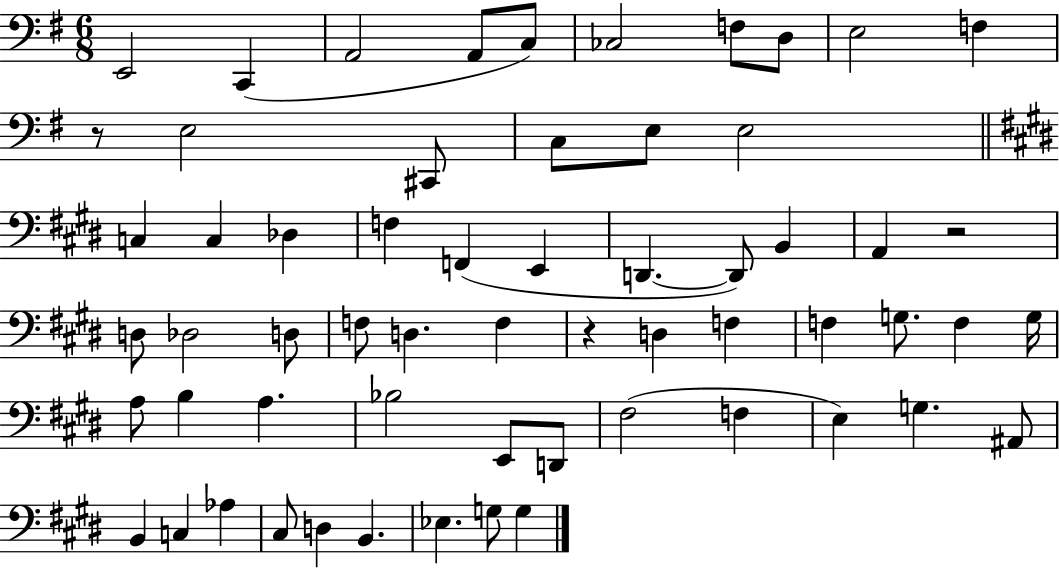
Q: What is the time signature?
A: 6/8